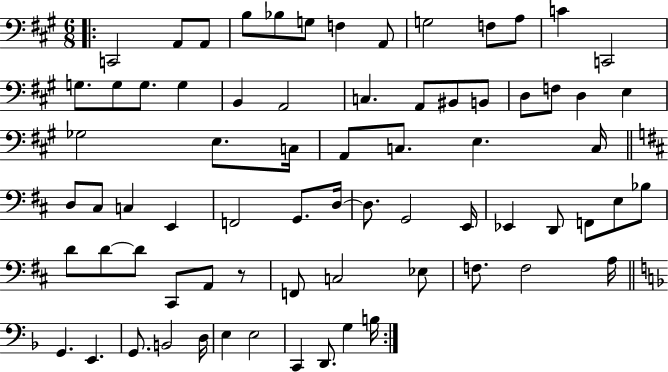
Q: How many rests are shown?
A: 1